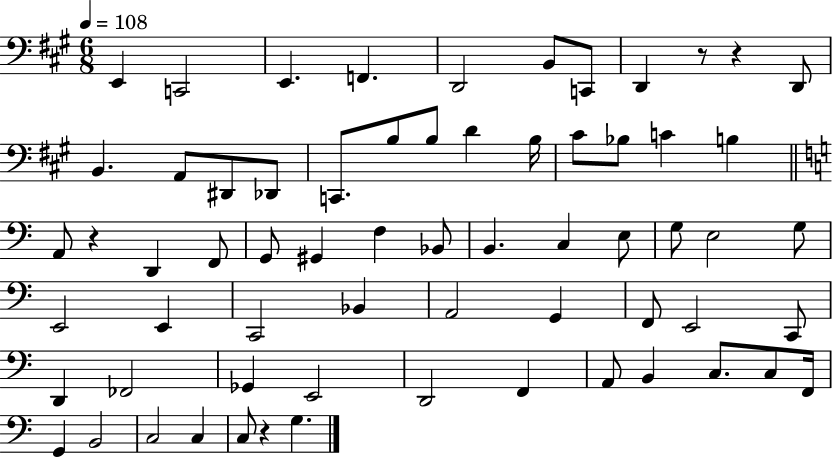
X:1
T:
M:6/8
L:1/8
Q:1/4=108
K:A clef=bass
E,,2 =C,,4 | E,,3 =F,,3 | D,,4 B,, =C,, | D,,2 z z2 D,, |
B,,3 A,, ^D,, _D,, | =C,,3/2 B, B, D2 B,/2 | C _B, =C2 =B,2 ||
K:C clef=bass
A,, z2 D,,2 F,, | G,, ^G,,2 F,2 _B,, | B,,3 C,2 E, | G, E,4 G, |
E,,4 E,,2 | C,,4 _B,,2 | A,,4 G,,2 | F,, E,,4 C,, |
D,,2 _F,,4 | _G,,2 E,,4 | D,,4 F,,2 | A,, B,,2 C,3/2 C, F,,/2 |
G,,2 B,,4 | C,4 C,2 | C, z2 G,3 |]